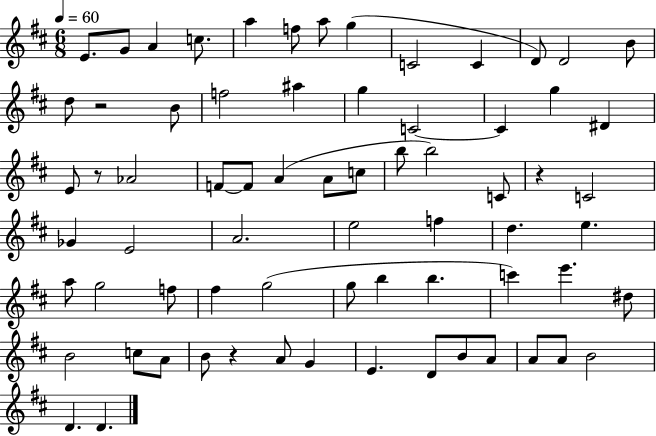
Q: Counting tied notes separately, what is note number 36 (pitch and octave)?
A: A4